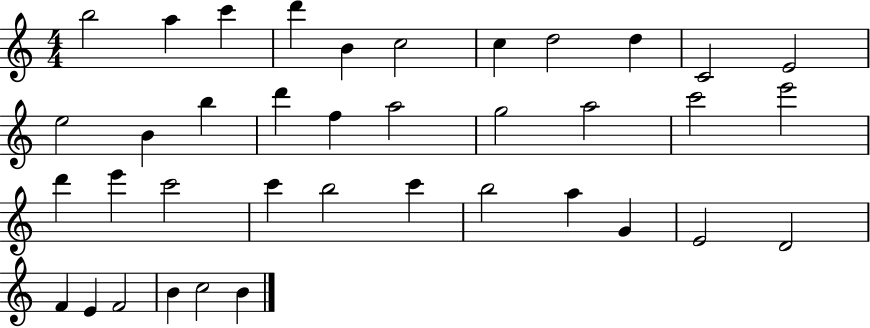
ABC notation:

X:1
T:
M:4/4
L:1/8
K:C
b4 a2 c'2 | d'2 B2 c4 | c2 d4 d2 | C4 E4 |
e4 B2 b2 | d'2 f2 a4 | g4 a4 | c'4 e'4 |
d'2 e'2 c'4 | c'2 b4 c'2 | b4 a2 G2 | E4 D4 |
F2 E2 F4 | B2 c4 B2 |]